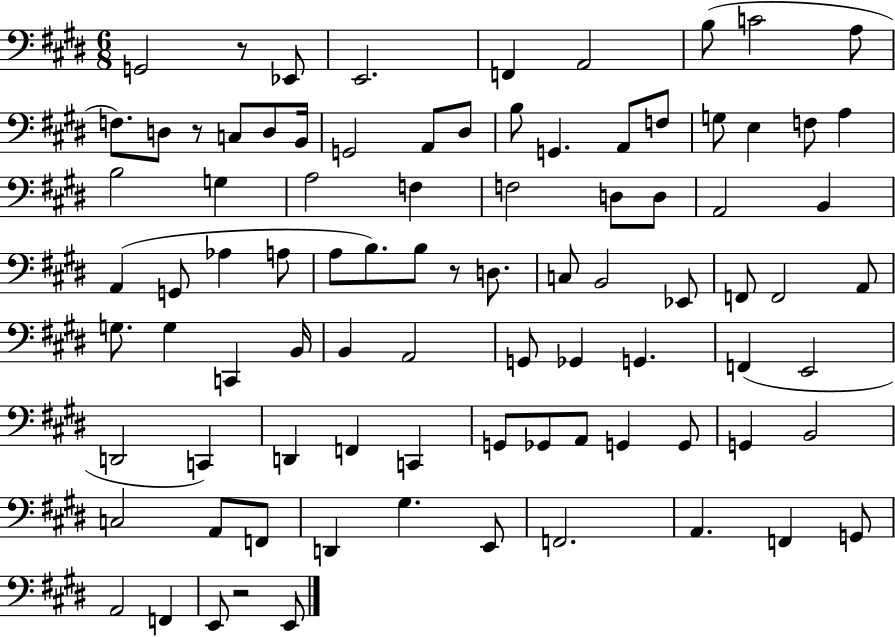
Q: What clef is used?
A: bass